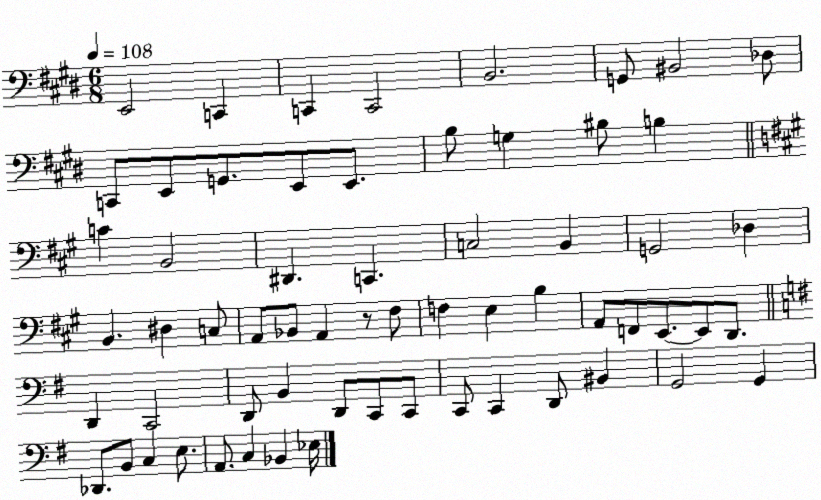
X:1
T:
M:6/8
L:1/8
Q:1/4=108
K:E clef=bass
E,,4 =C,,2 | =C,,2 =C,,4 | B,,6 | =G,, ^B,,4 _D, |
=C,, E,, =G,,3/2 E,, E,,3/2 | B, =G,2 ^B, =B,2 ||
K:A clef=bass
=C2 B,,4 | ^D,,3 =C,,3 | =C,4 B,,2 | =G,,4 _D,2 |
B,,3 ^D,2 =C, | A,, _B,, A,,2 z F, | =F,2 E,2 B,2 | A,, =F,, E,,3/2- E,, D,,3/2 ||
K:G clef=bass
D,,2 C,,4 | D,, B,,2 D,, C,, C,, | C,, C,,2 D,, ^B,,2 | G,,4 G,,2 |
_D,,3/2 B,, C,2 E,3/2 | A,,3/2 C,2 _B,,2 _E,/2 |]